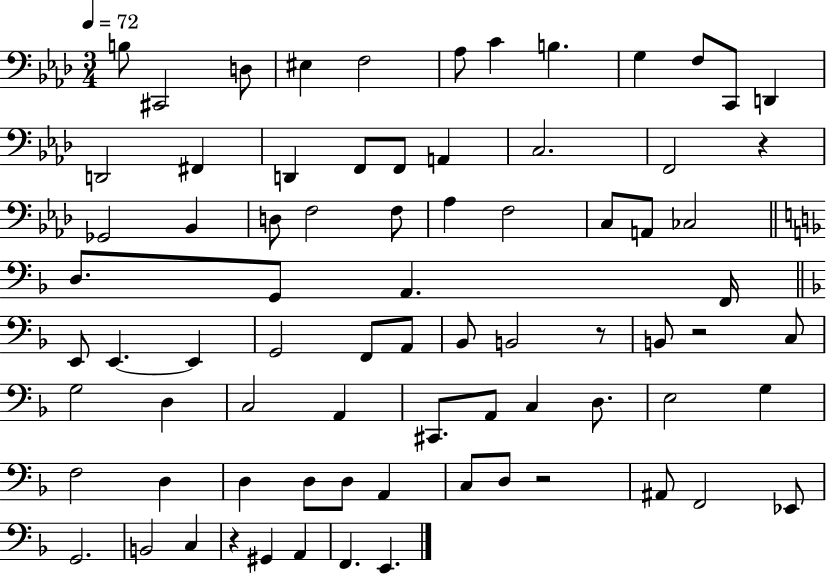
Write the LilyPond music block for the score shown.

{
  \clef bass
  \numericTimeSignature
  \time 3/4
  \key aes \major
  \tempo 4 = 72
  b8 cis,2 d8 | eis4 f2 | aes8 c'4 b4. | g4 f8 c,8 d,4 | \break d,2 fis,4 | d,4 f,8 f,8 a,4 | c2. | f,2 r4 | \break ges,2 bes,4 | d8 f2 f8 | aes4 f2 | c8 a,8 ces2 | \break \bar "||" \break \key f \major d8. g,8 a,4. f,16 | \bar "||" \break \key f \major e,8 e,4.~ e,4 | g,2 f,8 a,8 | bes,8 b,2 r8 | b,8 r2 c8 | \break g2 d4 | c2 a,4 | cis,8. a,8 c4 d8. | e2 g4 | \break f2 d4 | d4 d8 d8 a,4 | c8 d8 r2 | ais,8 f,2 ees,8 | \break g,2. | b,2 c4 | r4 gis,4 a,4 | f,4. e,4. | \break \bar "|."
}